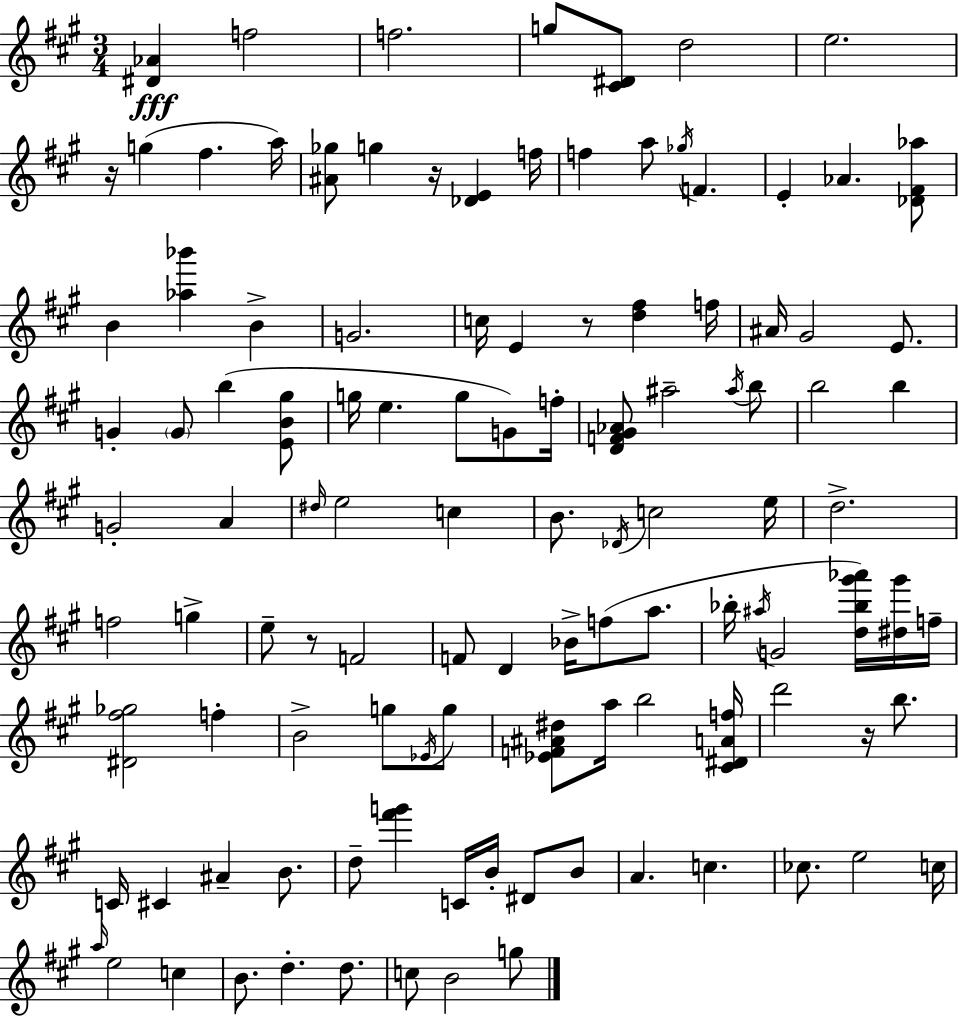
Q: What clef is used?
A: treble